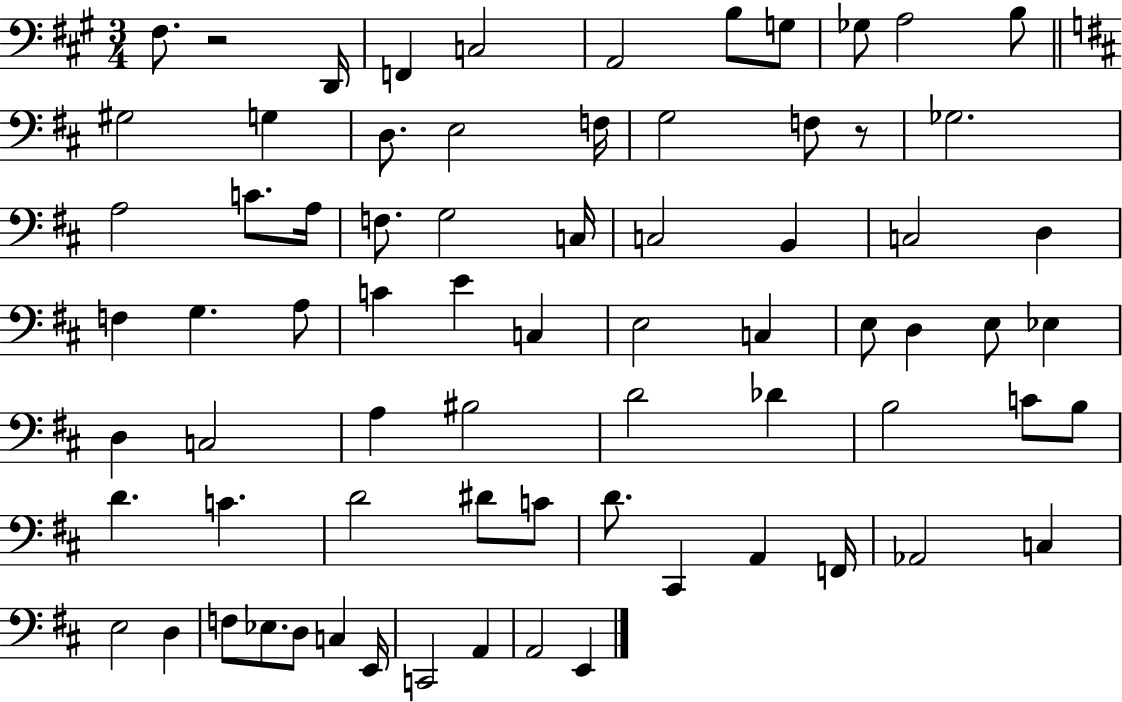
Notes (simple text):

F#3/e. R/h D2/s F2/q C3/h A2/h B3/e G3/e Gb3/e A3/h B3/e G#3/h G3/q D3/e. E3/h F3/s G3/h F3/e R/e Gb3/h. A3/h C4/e. A3/s F3/e. G3/h C3/s C3/h B2/q C3/h D3/q F3/q G3/q. A3/e C4/q E4/q C3/q E3/h C3/q E3/e D3/q E3/e Eb3/q D3/q C3/h A3/q B#3/h D4/h Db4/q B3/h C4/e B3/e D4/q. C4/q. D4/h D#4/e C4/e D4/e. C#2/q A2/q F2/s Ab2/h C3/q E3/h D3/q F3/e Eb3/e. D3/e C3/q E2/s C2/h A2/q A2/h E2/q